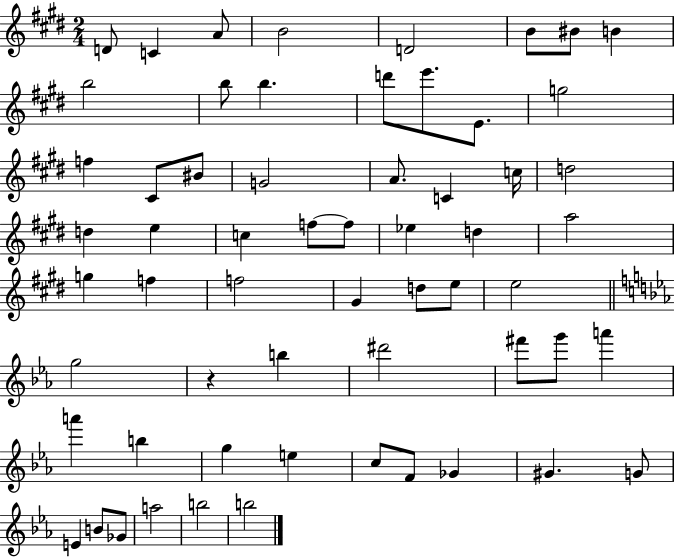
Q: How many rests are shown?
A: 1